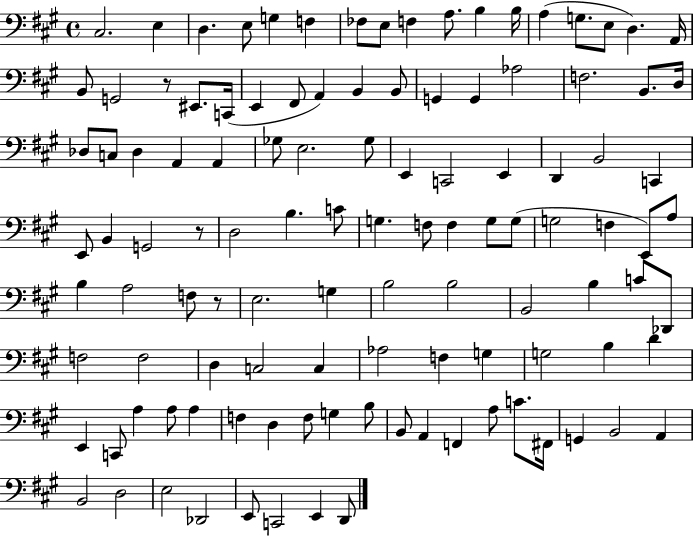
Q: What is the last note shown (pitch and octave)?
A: D2